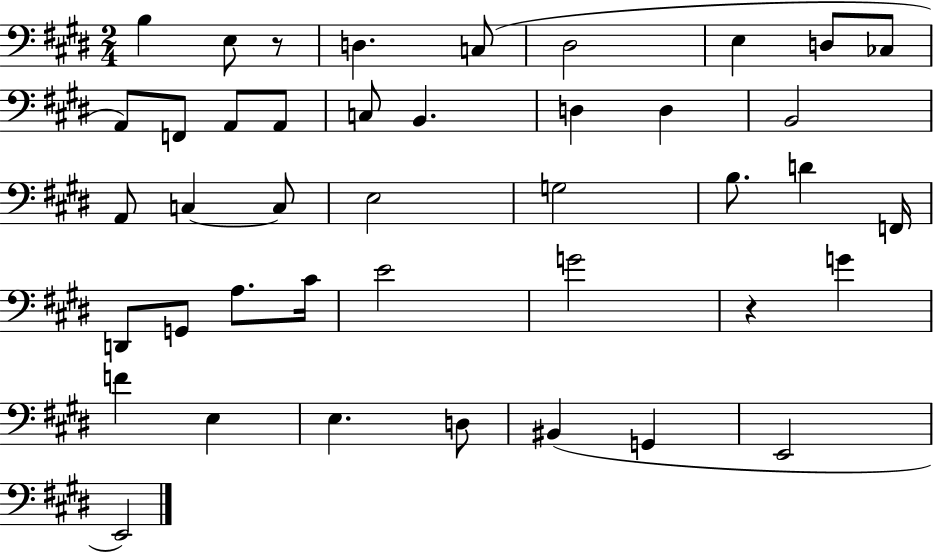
B3/q E3/e R/e D3/q. C3/e D#3/h E3/q D3/e Cb3/e A2/e F2/e A2/e A2/e C3/e B2/q. D3/q D3/q B2/h A2/e C3/q C3/e E3/h G3/h B3/e. D4/q F2/s D2/e G2/e A3/e. C#4/s E4/h G4/h R/q G4/q F4/q E3/q E3/q. D3/e B#2/q G2/q E2/h E2/h